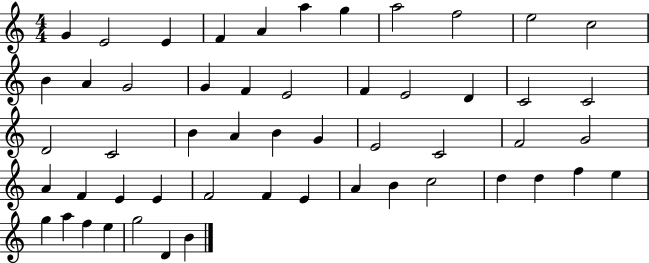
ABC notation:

X:1
T:
M:4/4
L:1/8
K:C
G2 E4 E2 | F2 A2 a2 g2 | a4 f4 | e4 c4 |
B2 A2 G4 | G2 F2 E4 | F2 E4 D2 | C4 C4 |
D4 C4 | B2 A2 B2 G2 | E4 C4 | F4 G4 |
A2 F2 E2 E2 | F4 F2 E2 | A2 B2 c4 | d2 d2 f2 e2 |
g2 a2 f2 e2 | g4 D2 B2 |]